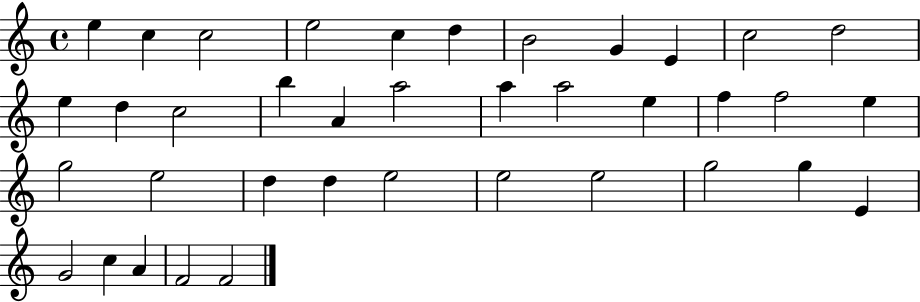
X:1
T:
M:C
L:1/8
K:C
e2 c2 c4 | e4 c2 d2 | B4 G2 E2 | c4 d4 |
e2 d2 c4 | b2 A2 a4 | a2 a4 e2 | f2 f4 e2 |
g4 e4 | d2 d2 e4 | e4 e4 | g4 g2 E2 |
G4 c2 A2 | F4 F4 |]